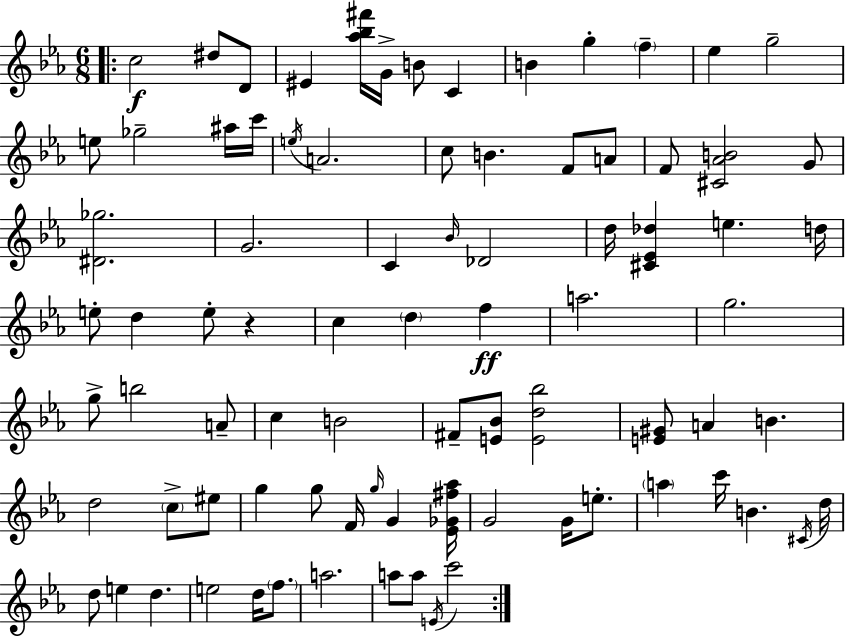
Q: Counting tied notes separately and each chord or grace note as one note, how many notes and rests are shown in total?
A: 83